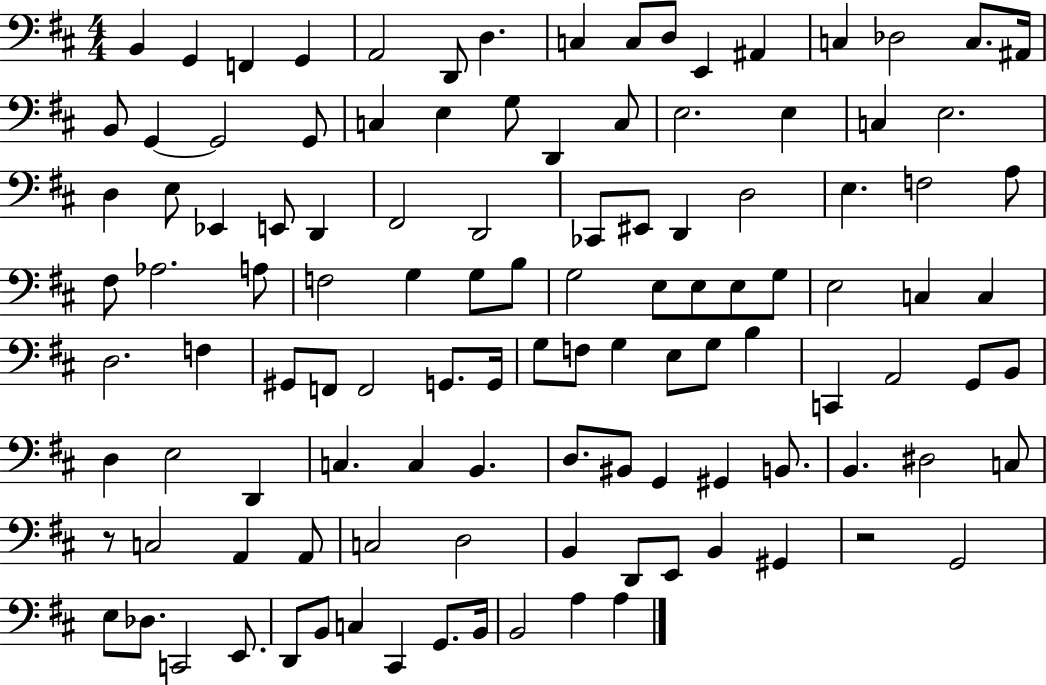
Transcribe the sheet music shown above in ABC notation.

X:1
T:
M:4/4
L:1/8
K:D clef=bass
B,,2 G,,2 =F,,2 G,,2 | A,,4 D,, D,3 | =C,2 =C, D, E,,2 ^A,,2 | =C,2 _D,4 =C,3/2 ^A,,/2 |
B,, G,,2- G,,4 G,, | =C,2 E,2 G, D,,2 =C, | E,6 E,2 | =C,2 E,6 |
D,2 E, _E,,2 =E,, D,,2 | F,,4 D,,4 | _C,, ^E,, D,,2 D,4 | E,3 =F,4 A, |
F, _A,6 =A, | =F,4 G,2 G, B, | G,4 E, E, E, G, | E,4 =C,2 =C,2 |
D,6 =F,2 | ^G,, =F,, =F,,4 =G,,3/2 =G,,/2 | G, =F, G,2 E, G, B,2 | =C,,2 A,,4 G,, B,, |
D,2 E,4 D,,2 | =C,3 =C,2 B,,3 | D,3/2 ^B,, G,,2 ^G,,2 =B,,3/2 | B,,3 ^D,4 =C, |
z =C,4 A,,2 A,, | =C,4 D,4 | B,,2 D,, E,, B,,2 ^G,,2 | z4 G,,4 |
E, _D,3/2 =C,,4 E,,3/2 | D,, B,, =C,2 ^C,,2 G,,3/2 B,,/2 | B,,4 A,2 A,2 |]